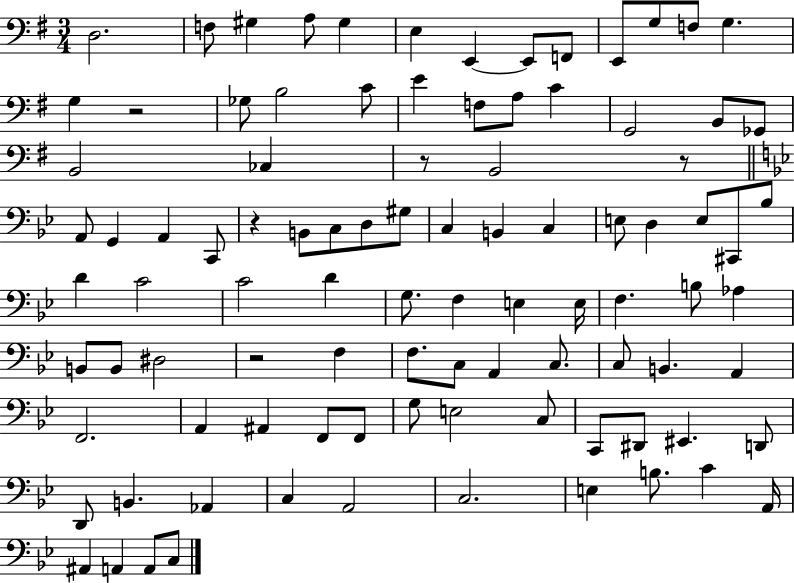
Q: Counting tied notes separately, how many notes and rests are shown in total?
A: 96